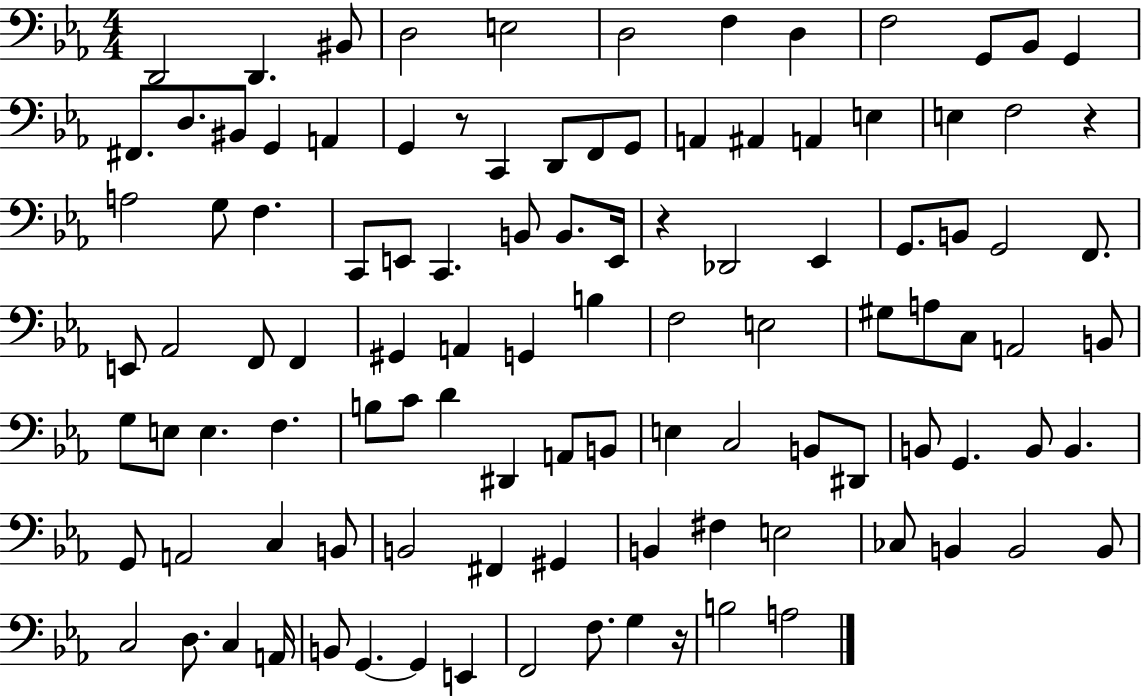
D2/h D2/q. B#2/e D3/h E3/h D3/h F3/q D3/q F3/h G2/e Bb2/e G2/q F#2/e. D3/e. B#2/e G2/q A2/q G2/q R/e C2/q D2/e F2/e G2/e A2/q A#2/q A2/q E3/q E3/q F3/h R/q A3/h G3/e F3/q. C2/e E2/e C2/q. B2/e B2/e. E2/s R/q Db2/h Eb2/q G2/e. B2/e G2/h F2/e. E2/e Ab2/h F2/e F2/q G#2/q A2/q G2/q B3/q F3/h E3/h G#3/e A3/e C3/e A2/h B2/e G3/e E3/e E3/q. F3/q. B3/e C4/e D4/q D#2/q A2/e B2/e E3/q C3/h B2/e D#2/e B2/e G2/q. B2/e B2/q. G2/e A2/h C3/q B2/e B2/h F#2/q G#2/q B2/q F#3/q E3/h Cb3/e B2/q B2/h B2/e C3/h D3/e. C3/q A2/s B2/e G2/q. G2/q E2/q F2/h F3/e. G3/q R/s B3/h A3/h